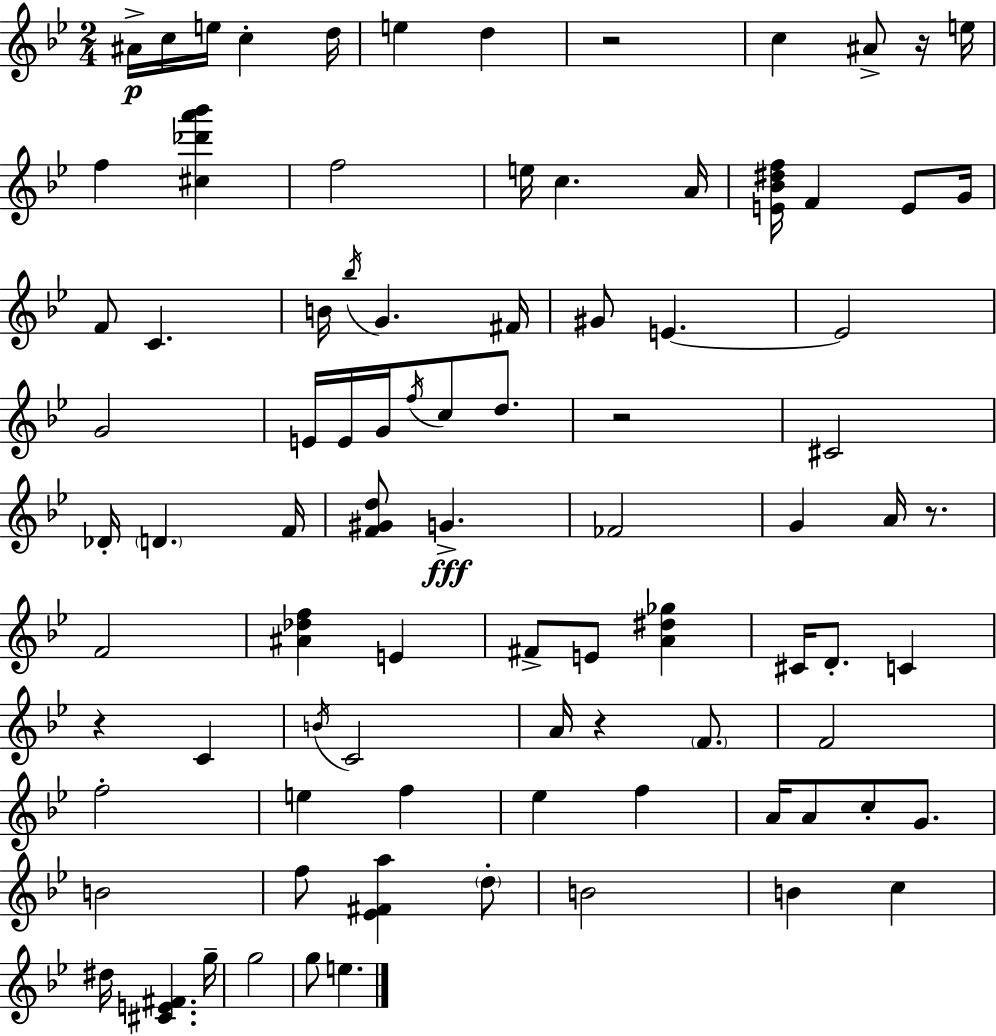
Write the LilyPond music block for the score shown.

{
  \clef treble
  \numericTimeSignature
  \time 2/4
  \key g \minor
  ais'16->\p c''16 e''16 c''4-. d''16 | e''4 d''4 | r2 | c''4 ais'8-> r16 e''16 | \break f''4 <cis'' des''' a''' bes'''>4 | f''2 | e''16 c''4. a'16 | <e' bes' dis'' f''>16 f'4 e'8 g'16 | \break f'8 c'4. | b'16 \acciaccatura { bes''16 } g'4. fis'16 | gis'8 e'4.~ | e'2 | \break g'2 | e'16 e'16 g'16 \acciaccatura { f''16 } c''8 d''8. | r2 | cis'2 | \break des'16-. \parenthesize d'4. f'16 | <f' gis' d''>8 g'4.->\fff | fes'2 | g'4 a'16 r8. | \break f'2 | <ais' des'' f''>4 e'4 | fis'8-> e'8 <a' dis'' ges''>4 | cis'16 d'8.-. c'4 | \break r4 c'4 | \acciaccatura { b'16 } c'2 | a'16 r4 \parenthesize f'8. | f'2 | \break f''2-. | e''4 f''4 | ees''4 f''4 | a'16 a'8 c''8-. g'8. | \break b'2 | f''8 <ees' fis' a''>4 \parenthesize d''8-. | b'2 | b'4 c''4 | \break dis''16 <cis' e' fis'>4. g''16-- | g''2 | g''8 e''4. | \bar "|."
}